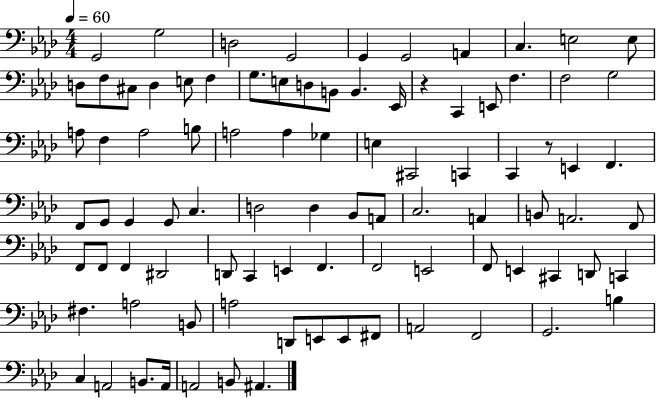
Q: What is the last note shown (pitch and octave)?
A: A#2